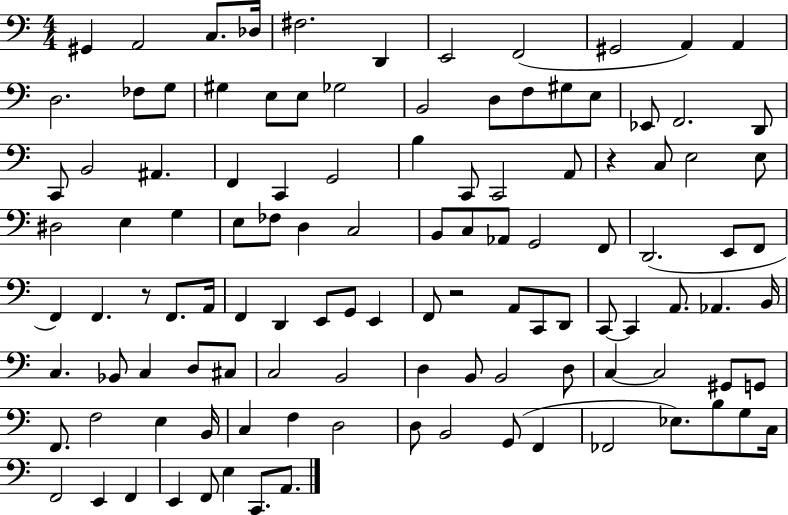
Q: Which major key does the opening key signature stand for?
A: C major